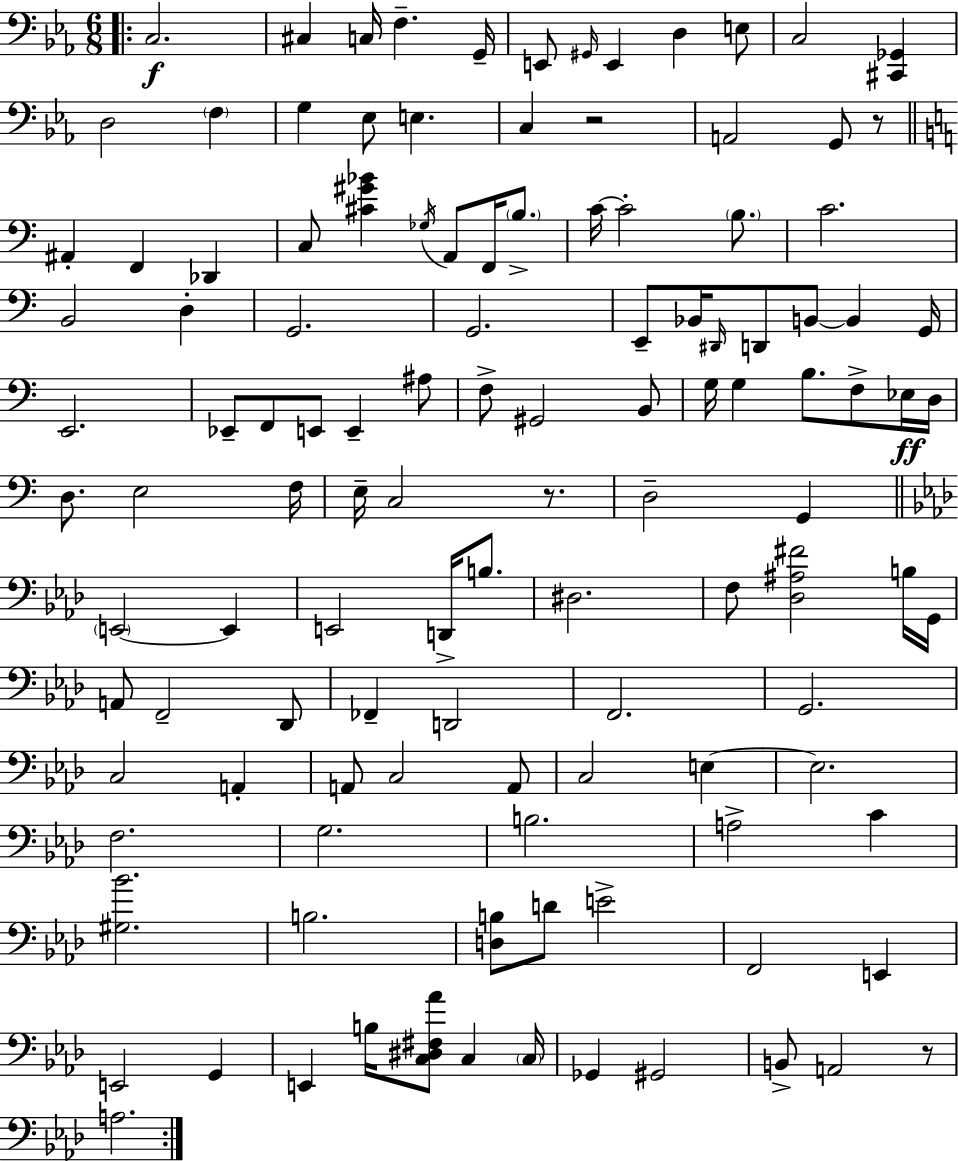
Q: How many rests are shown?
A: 4